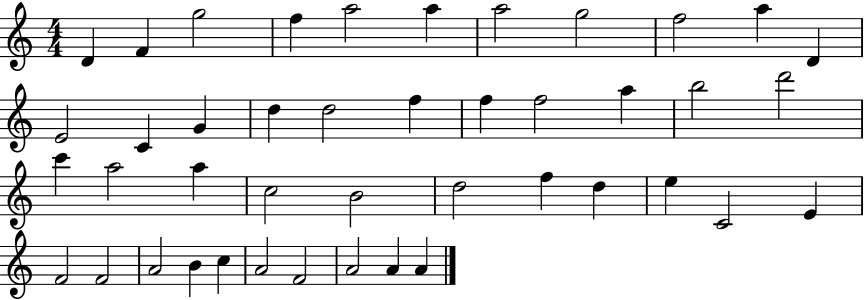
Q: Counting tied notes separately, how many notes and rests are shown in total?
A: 43